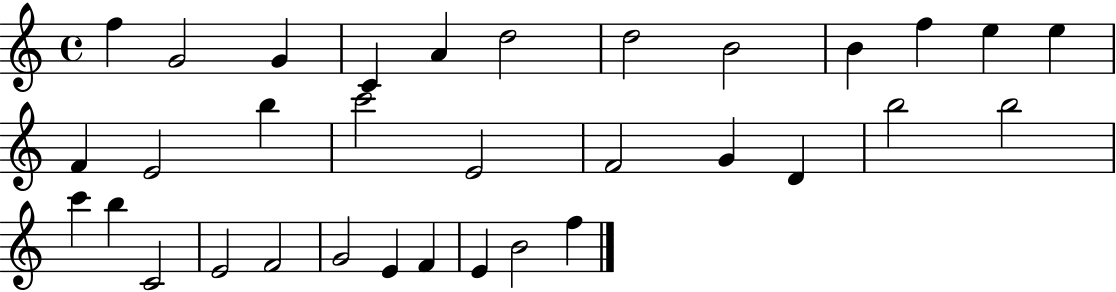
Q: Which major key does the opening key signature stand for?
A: C major